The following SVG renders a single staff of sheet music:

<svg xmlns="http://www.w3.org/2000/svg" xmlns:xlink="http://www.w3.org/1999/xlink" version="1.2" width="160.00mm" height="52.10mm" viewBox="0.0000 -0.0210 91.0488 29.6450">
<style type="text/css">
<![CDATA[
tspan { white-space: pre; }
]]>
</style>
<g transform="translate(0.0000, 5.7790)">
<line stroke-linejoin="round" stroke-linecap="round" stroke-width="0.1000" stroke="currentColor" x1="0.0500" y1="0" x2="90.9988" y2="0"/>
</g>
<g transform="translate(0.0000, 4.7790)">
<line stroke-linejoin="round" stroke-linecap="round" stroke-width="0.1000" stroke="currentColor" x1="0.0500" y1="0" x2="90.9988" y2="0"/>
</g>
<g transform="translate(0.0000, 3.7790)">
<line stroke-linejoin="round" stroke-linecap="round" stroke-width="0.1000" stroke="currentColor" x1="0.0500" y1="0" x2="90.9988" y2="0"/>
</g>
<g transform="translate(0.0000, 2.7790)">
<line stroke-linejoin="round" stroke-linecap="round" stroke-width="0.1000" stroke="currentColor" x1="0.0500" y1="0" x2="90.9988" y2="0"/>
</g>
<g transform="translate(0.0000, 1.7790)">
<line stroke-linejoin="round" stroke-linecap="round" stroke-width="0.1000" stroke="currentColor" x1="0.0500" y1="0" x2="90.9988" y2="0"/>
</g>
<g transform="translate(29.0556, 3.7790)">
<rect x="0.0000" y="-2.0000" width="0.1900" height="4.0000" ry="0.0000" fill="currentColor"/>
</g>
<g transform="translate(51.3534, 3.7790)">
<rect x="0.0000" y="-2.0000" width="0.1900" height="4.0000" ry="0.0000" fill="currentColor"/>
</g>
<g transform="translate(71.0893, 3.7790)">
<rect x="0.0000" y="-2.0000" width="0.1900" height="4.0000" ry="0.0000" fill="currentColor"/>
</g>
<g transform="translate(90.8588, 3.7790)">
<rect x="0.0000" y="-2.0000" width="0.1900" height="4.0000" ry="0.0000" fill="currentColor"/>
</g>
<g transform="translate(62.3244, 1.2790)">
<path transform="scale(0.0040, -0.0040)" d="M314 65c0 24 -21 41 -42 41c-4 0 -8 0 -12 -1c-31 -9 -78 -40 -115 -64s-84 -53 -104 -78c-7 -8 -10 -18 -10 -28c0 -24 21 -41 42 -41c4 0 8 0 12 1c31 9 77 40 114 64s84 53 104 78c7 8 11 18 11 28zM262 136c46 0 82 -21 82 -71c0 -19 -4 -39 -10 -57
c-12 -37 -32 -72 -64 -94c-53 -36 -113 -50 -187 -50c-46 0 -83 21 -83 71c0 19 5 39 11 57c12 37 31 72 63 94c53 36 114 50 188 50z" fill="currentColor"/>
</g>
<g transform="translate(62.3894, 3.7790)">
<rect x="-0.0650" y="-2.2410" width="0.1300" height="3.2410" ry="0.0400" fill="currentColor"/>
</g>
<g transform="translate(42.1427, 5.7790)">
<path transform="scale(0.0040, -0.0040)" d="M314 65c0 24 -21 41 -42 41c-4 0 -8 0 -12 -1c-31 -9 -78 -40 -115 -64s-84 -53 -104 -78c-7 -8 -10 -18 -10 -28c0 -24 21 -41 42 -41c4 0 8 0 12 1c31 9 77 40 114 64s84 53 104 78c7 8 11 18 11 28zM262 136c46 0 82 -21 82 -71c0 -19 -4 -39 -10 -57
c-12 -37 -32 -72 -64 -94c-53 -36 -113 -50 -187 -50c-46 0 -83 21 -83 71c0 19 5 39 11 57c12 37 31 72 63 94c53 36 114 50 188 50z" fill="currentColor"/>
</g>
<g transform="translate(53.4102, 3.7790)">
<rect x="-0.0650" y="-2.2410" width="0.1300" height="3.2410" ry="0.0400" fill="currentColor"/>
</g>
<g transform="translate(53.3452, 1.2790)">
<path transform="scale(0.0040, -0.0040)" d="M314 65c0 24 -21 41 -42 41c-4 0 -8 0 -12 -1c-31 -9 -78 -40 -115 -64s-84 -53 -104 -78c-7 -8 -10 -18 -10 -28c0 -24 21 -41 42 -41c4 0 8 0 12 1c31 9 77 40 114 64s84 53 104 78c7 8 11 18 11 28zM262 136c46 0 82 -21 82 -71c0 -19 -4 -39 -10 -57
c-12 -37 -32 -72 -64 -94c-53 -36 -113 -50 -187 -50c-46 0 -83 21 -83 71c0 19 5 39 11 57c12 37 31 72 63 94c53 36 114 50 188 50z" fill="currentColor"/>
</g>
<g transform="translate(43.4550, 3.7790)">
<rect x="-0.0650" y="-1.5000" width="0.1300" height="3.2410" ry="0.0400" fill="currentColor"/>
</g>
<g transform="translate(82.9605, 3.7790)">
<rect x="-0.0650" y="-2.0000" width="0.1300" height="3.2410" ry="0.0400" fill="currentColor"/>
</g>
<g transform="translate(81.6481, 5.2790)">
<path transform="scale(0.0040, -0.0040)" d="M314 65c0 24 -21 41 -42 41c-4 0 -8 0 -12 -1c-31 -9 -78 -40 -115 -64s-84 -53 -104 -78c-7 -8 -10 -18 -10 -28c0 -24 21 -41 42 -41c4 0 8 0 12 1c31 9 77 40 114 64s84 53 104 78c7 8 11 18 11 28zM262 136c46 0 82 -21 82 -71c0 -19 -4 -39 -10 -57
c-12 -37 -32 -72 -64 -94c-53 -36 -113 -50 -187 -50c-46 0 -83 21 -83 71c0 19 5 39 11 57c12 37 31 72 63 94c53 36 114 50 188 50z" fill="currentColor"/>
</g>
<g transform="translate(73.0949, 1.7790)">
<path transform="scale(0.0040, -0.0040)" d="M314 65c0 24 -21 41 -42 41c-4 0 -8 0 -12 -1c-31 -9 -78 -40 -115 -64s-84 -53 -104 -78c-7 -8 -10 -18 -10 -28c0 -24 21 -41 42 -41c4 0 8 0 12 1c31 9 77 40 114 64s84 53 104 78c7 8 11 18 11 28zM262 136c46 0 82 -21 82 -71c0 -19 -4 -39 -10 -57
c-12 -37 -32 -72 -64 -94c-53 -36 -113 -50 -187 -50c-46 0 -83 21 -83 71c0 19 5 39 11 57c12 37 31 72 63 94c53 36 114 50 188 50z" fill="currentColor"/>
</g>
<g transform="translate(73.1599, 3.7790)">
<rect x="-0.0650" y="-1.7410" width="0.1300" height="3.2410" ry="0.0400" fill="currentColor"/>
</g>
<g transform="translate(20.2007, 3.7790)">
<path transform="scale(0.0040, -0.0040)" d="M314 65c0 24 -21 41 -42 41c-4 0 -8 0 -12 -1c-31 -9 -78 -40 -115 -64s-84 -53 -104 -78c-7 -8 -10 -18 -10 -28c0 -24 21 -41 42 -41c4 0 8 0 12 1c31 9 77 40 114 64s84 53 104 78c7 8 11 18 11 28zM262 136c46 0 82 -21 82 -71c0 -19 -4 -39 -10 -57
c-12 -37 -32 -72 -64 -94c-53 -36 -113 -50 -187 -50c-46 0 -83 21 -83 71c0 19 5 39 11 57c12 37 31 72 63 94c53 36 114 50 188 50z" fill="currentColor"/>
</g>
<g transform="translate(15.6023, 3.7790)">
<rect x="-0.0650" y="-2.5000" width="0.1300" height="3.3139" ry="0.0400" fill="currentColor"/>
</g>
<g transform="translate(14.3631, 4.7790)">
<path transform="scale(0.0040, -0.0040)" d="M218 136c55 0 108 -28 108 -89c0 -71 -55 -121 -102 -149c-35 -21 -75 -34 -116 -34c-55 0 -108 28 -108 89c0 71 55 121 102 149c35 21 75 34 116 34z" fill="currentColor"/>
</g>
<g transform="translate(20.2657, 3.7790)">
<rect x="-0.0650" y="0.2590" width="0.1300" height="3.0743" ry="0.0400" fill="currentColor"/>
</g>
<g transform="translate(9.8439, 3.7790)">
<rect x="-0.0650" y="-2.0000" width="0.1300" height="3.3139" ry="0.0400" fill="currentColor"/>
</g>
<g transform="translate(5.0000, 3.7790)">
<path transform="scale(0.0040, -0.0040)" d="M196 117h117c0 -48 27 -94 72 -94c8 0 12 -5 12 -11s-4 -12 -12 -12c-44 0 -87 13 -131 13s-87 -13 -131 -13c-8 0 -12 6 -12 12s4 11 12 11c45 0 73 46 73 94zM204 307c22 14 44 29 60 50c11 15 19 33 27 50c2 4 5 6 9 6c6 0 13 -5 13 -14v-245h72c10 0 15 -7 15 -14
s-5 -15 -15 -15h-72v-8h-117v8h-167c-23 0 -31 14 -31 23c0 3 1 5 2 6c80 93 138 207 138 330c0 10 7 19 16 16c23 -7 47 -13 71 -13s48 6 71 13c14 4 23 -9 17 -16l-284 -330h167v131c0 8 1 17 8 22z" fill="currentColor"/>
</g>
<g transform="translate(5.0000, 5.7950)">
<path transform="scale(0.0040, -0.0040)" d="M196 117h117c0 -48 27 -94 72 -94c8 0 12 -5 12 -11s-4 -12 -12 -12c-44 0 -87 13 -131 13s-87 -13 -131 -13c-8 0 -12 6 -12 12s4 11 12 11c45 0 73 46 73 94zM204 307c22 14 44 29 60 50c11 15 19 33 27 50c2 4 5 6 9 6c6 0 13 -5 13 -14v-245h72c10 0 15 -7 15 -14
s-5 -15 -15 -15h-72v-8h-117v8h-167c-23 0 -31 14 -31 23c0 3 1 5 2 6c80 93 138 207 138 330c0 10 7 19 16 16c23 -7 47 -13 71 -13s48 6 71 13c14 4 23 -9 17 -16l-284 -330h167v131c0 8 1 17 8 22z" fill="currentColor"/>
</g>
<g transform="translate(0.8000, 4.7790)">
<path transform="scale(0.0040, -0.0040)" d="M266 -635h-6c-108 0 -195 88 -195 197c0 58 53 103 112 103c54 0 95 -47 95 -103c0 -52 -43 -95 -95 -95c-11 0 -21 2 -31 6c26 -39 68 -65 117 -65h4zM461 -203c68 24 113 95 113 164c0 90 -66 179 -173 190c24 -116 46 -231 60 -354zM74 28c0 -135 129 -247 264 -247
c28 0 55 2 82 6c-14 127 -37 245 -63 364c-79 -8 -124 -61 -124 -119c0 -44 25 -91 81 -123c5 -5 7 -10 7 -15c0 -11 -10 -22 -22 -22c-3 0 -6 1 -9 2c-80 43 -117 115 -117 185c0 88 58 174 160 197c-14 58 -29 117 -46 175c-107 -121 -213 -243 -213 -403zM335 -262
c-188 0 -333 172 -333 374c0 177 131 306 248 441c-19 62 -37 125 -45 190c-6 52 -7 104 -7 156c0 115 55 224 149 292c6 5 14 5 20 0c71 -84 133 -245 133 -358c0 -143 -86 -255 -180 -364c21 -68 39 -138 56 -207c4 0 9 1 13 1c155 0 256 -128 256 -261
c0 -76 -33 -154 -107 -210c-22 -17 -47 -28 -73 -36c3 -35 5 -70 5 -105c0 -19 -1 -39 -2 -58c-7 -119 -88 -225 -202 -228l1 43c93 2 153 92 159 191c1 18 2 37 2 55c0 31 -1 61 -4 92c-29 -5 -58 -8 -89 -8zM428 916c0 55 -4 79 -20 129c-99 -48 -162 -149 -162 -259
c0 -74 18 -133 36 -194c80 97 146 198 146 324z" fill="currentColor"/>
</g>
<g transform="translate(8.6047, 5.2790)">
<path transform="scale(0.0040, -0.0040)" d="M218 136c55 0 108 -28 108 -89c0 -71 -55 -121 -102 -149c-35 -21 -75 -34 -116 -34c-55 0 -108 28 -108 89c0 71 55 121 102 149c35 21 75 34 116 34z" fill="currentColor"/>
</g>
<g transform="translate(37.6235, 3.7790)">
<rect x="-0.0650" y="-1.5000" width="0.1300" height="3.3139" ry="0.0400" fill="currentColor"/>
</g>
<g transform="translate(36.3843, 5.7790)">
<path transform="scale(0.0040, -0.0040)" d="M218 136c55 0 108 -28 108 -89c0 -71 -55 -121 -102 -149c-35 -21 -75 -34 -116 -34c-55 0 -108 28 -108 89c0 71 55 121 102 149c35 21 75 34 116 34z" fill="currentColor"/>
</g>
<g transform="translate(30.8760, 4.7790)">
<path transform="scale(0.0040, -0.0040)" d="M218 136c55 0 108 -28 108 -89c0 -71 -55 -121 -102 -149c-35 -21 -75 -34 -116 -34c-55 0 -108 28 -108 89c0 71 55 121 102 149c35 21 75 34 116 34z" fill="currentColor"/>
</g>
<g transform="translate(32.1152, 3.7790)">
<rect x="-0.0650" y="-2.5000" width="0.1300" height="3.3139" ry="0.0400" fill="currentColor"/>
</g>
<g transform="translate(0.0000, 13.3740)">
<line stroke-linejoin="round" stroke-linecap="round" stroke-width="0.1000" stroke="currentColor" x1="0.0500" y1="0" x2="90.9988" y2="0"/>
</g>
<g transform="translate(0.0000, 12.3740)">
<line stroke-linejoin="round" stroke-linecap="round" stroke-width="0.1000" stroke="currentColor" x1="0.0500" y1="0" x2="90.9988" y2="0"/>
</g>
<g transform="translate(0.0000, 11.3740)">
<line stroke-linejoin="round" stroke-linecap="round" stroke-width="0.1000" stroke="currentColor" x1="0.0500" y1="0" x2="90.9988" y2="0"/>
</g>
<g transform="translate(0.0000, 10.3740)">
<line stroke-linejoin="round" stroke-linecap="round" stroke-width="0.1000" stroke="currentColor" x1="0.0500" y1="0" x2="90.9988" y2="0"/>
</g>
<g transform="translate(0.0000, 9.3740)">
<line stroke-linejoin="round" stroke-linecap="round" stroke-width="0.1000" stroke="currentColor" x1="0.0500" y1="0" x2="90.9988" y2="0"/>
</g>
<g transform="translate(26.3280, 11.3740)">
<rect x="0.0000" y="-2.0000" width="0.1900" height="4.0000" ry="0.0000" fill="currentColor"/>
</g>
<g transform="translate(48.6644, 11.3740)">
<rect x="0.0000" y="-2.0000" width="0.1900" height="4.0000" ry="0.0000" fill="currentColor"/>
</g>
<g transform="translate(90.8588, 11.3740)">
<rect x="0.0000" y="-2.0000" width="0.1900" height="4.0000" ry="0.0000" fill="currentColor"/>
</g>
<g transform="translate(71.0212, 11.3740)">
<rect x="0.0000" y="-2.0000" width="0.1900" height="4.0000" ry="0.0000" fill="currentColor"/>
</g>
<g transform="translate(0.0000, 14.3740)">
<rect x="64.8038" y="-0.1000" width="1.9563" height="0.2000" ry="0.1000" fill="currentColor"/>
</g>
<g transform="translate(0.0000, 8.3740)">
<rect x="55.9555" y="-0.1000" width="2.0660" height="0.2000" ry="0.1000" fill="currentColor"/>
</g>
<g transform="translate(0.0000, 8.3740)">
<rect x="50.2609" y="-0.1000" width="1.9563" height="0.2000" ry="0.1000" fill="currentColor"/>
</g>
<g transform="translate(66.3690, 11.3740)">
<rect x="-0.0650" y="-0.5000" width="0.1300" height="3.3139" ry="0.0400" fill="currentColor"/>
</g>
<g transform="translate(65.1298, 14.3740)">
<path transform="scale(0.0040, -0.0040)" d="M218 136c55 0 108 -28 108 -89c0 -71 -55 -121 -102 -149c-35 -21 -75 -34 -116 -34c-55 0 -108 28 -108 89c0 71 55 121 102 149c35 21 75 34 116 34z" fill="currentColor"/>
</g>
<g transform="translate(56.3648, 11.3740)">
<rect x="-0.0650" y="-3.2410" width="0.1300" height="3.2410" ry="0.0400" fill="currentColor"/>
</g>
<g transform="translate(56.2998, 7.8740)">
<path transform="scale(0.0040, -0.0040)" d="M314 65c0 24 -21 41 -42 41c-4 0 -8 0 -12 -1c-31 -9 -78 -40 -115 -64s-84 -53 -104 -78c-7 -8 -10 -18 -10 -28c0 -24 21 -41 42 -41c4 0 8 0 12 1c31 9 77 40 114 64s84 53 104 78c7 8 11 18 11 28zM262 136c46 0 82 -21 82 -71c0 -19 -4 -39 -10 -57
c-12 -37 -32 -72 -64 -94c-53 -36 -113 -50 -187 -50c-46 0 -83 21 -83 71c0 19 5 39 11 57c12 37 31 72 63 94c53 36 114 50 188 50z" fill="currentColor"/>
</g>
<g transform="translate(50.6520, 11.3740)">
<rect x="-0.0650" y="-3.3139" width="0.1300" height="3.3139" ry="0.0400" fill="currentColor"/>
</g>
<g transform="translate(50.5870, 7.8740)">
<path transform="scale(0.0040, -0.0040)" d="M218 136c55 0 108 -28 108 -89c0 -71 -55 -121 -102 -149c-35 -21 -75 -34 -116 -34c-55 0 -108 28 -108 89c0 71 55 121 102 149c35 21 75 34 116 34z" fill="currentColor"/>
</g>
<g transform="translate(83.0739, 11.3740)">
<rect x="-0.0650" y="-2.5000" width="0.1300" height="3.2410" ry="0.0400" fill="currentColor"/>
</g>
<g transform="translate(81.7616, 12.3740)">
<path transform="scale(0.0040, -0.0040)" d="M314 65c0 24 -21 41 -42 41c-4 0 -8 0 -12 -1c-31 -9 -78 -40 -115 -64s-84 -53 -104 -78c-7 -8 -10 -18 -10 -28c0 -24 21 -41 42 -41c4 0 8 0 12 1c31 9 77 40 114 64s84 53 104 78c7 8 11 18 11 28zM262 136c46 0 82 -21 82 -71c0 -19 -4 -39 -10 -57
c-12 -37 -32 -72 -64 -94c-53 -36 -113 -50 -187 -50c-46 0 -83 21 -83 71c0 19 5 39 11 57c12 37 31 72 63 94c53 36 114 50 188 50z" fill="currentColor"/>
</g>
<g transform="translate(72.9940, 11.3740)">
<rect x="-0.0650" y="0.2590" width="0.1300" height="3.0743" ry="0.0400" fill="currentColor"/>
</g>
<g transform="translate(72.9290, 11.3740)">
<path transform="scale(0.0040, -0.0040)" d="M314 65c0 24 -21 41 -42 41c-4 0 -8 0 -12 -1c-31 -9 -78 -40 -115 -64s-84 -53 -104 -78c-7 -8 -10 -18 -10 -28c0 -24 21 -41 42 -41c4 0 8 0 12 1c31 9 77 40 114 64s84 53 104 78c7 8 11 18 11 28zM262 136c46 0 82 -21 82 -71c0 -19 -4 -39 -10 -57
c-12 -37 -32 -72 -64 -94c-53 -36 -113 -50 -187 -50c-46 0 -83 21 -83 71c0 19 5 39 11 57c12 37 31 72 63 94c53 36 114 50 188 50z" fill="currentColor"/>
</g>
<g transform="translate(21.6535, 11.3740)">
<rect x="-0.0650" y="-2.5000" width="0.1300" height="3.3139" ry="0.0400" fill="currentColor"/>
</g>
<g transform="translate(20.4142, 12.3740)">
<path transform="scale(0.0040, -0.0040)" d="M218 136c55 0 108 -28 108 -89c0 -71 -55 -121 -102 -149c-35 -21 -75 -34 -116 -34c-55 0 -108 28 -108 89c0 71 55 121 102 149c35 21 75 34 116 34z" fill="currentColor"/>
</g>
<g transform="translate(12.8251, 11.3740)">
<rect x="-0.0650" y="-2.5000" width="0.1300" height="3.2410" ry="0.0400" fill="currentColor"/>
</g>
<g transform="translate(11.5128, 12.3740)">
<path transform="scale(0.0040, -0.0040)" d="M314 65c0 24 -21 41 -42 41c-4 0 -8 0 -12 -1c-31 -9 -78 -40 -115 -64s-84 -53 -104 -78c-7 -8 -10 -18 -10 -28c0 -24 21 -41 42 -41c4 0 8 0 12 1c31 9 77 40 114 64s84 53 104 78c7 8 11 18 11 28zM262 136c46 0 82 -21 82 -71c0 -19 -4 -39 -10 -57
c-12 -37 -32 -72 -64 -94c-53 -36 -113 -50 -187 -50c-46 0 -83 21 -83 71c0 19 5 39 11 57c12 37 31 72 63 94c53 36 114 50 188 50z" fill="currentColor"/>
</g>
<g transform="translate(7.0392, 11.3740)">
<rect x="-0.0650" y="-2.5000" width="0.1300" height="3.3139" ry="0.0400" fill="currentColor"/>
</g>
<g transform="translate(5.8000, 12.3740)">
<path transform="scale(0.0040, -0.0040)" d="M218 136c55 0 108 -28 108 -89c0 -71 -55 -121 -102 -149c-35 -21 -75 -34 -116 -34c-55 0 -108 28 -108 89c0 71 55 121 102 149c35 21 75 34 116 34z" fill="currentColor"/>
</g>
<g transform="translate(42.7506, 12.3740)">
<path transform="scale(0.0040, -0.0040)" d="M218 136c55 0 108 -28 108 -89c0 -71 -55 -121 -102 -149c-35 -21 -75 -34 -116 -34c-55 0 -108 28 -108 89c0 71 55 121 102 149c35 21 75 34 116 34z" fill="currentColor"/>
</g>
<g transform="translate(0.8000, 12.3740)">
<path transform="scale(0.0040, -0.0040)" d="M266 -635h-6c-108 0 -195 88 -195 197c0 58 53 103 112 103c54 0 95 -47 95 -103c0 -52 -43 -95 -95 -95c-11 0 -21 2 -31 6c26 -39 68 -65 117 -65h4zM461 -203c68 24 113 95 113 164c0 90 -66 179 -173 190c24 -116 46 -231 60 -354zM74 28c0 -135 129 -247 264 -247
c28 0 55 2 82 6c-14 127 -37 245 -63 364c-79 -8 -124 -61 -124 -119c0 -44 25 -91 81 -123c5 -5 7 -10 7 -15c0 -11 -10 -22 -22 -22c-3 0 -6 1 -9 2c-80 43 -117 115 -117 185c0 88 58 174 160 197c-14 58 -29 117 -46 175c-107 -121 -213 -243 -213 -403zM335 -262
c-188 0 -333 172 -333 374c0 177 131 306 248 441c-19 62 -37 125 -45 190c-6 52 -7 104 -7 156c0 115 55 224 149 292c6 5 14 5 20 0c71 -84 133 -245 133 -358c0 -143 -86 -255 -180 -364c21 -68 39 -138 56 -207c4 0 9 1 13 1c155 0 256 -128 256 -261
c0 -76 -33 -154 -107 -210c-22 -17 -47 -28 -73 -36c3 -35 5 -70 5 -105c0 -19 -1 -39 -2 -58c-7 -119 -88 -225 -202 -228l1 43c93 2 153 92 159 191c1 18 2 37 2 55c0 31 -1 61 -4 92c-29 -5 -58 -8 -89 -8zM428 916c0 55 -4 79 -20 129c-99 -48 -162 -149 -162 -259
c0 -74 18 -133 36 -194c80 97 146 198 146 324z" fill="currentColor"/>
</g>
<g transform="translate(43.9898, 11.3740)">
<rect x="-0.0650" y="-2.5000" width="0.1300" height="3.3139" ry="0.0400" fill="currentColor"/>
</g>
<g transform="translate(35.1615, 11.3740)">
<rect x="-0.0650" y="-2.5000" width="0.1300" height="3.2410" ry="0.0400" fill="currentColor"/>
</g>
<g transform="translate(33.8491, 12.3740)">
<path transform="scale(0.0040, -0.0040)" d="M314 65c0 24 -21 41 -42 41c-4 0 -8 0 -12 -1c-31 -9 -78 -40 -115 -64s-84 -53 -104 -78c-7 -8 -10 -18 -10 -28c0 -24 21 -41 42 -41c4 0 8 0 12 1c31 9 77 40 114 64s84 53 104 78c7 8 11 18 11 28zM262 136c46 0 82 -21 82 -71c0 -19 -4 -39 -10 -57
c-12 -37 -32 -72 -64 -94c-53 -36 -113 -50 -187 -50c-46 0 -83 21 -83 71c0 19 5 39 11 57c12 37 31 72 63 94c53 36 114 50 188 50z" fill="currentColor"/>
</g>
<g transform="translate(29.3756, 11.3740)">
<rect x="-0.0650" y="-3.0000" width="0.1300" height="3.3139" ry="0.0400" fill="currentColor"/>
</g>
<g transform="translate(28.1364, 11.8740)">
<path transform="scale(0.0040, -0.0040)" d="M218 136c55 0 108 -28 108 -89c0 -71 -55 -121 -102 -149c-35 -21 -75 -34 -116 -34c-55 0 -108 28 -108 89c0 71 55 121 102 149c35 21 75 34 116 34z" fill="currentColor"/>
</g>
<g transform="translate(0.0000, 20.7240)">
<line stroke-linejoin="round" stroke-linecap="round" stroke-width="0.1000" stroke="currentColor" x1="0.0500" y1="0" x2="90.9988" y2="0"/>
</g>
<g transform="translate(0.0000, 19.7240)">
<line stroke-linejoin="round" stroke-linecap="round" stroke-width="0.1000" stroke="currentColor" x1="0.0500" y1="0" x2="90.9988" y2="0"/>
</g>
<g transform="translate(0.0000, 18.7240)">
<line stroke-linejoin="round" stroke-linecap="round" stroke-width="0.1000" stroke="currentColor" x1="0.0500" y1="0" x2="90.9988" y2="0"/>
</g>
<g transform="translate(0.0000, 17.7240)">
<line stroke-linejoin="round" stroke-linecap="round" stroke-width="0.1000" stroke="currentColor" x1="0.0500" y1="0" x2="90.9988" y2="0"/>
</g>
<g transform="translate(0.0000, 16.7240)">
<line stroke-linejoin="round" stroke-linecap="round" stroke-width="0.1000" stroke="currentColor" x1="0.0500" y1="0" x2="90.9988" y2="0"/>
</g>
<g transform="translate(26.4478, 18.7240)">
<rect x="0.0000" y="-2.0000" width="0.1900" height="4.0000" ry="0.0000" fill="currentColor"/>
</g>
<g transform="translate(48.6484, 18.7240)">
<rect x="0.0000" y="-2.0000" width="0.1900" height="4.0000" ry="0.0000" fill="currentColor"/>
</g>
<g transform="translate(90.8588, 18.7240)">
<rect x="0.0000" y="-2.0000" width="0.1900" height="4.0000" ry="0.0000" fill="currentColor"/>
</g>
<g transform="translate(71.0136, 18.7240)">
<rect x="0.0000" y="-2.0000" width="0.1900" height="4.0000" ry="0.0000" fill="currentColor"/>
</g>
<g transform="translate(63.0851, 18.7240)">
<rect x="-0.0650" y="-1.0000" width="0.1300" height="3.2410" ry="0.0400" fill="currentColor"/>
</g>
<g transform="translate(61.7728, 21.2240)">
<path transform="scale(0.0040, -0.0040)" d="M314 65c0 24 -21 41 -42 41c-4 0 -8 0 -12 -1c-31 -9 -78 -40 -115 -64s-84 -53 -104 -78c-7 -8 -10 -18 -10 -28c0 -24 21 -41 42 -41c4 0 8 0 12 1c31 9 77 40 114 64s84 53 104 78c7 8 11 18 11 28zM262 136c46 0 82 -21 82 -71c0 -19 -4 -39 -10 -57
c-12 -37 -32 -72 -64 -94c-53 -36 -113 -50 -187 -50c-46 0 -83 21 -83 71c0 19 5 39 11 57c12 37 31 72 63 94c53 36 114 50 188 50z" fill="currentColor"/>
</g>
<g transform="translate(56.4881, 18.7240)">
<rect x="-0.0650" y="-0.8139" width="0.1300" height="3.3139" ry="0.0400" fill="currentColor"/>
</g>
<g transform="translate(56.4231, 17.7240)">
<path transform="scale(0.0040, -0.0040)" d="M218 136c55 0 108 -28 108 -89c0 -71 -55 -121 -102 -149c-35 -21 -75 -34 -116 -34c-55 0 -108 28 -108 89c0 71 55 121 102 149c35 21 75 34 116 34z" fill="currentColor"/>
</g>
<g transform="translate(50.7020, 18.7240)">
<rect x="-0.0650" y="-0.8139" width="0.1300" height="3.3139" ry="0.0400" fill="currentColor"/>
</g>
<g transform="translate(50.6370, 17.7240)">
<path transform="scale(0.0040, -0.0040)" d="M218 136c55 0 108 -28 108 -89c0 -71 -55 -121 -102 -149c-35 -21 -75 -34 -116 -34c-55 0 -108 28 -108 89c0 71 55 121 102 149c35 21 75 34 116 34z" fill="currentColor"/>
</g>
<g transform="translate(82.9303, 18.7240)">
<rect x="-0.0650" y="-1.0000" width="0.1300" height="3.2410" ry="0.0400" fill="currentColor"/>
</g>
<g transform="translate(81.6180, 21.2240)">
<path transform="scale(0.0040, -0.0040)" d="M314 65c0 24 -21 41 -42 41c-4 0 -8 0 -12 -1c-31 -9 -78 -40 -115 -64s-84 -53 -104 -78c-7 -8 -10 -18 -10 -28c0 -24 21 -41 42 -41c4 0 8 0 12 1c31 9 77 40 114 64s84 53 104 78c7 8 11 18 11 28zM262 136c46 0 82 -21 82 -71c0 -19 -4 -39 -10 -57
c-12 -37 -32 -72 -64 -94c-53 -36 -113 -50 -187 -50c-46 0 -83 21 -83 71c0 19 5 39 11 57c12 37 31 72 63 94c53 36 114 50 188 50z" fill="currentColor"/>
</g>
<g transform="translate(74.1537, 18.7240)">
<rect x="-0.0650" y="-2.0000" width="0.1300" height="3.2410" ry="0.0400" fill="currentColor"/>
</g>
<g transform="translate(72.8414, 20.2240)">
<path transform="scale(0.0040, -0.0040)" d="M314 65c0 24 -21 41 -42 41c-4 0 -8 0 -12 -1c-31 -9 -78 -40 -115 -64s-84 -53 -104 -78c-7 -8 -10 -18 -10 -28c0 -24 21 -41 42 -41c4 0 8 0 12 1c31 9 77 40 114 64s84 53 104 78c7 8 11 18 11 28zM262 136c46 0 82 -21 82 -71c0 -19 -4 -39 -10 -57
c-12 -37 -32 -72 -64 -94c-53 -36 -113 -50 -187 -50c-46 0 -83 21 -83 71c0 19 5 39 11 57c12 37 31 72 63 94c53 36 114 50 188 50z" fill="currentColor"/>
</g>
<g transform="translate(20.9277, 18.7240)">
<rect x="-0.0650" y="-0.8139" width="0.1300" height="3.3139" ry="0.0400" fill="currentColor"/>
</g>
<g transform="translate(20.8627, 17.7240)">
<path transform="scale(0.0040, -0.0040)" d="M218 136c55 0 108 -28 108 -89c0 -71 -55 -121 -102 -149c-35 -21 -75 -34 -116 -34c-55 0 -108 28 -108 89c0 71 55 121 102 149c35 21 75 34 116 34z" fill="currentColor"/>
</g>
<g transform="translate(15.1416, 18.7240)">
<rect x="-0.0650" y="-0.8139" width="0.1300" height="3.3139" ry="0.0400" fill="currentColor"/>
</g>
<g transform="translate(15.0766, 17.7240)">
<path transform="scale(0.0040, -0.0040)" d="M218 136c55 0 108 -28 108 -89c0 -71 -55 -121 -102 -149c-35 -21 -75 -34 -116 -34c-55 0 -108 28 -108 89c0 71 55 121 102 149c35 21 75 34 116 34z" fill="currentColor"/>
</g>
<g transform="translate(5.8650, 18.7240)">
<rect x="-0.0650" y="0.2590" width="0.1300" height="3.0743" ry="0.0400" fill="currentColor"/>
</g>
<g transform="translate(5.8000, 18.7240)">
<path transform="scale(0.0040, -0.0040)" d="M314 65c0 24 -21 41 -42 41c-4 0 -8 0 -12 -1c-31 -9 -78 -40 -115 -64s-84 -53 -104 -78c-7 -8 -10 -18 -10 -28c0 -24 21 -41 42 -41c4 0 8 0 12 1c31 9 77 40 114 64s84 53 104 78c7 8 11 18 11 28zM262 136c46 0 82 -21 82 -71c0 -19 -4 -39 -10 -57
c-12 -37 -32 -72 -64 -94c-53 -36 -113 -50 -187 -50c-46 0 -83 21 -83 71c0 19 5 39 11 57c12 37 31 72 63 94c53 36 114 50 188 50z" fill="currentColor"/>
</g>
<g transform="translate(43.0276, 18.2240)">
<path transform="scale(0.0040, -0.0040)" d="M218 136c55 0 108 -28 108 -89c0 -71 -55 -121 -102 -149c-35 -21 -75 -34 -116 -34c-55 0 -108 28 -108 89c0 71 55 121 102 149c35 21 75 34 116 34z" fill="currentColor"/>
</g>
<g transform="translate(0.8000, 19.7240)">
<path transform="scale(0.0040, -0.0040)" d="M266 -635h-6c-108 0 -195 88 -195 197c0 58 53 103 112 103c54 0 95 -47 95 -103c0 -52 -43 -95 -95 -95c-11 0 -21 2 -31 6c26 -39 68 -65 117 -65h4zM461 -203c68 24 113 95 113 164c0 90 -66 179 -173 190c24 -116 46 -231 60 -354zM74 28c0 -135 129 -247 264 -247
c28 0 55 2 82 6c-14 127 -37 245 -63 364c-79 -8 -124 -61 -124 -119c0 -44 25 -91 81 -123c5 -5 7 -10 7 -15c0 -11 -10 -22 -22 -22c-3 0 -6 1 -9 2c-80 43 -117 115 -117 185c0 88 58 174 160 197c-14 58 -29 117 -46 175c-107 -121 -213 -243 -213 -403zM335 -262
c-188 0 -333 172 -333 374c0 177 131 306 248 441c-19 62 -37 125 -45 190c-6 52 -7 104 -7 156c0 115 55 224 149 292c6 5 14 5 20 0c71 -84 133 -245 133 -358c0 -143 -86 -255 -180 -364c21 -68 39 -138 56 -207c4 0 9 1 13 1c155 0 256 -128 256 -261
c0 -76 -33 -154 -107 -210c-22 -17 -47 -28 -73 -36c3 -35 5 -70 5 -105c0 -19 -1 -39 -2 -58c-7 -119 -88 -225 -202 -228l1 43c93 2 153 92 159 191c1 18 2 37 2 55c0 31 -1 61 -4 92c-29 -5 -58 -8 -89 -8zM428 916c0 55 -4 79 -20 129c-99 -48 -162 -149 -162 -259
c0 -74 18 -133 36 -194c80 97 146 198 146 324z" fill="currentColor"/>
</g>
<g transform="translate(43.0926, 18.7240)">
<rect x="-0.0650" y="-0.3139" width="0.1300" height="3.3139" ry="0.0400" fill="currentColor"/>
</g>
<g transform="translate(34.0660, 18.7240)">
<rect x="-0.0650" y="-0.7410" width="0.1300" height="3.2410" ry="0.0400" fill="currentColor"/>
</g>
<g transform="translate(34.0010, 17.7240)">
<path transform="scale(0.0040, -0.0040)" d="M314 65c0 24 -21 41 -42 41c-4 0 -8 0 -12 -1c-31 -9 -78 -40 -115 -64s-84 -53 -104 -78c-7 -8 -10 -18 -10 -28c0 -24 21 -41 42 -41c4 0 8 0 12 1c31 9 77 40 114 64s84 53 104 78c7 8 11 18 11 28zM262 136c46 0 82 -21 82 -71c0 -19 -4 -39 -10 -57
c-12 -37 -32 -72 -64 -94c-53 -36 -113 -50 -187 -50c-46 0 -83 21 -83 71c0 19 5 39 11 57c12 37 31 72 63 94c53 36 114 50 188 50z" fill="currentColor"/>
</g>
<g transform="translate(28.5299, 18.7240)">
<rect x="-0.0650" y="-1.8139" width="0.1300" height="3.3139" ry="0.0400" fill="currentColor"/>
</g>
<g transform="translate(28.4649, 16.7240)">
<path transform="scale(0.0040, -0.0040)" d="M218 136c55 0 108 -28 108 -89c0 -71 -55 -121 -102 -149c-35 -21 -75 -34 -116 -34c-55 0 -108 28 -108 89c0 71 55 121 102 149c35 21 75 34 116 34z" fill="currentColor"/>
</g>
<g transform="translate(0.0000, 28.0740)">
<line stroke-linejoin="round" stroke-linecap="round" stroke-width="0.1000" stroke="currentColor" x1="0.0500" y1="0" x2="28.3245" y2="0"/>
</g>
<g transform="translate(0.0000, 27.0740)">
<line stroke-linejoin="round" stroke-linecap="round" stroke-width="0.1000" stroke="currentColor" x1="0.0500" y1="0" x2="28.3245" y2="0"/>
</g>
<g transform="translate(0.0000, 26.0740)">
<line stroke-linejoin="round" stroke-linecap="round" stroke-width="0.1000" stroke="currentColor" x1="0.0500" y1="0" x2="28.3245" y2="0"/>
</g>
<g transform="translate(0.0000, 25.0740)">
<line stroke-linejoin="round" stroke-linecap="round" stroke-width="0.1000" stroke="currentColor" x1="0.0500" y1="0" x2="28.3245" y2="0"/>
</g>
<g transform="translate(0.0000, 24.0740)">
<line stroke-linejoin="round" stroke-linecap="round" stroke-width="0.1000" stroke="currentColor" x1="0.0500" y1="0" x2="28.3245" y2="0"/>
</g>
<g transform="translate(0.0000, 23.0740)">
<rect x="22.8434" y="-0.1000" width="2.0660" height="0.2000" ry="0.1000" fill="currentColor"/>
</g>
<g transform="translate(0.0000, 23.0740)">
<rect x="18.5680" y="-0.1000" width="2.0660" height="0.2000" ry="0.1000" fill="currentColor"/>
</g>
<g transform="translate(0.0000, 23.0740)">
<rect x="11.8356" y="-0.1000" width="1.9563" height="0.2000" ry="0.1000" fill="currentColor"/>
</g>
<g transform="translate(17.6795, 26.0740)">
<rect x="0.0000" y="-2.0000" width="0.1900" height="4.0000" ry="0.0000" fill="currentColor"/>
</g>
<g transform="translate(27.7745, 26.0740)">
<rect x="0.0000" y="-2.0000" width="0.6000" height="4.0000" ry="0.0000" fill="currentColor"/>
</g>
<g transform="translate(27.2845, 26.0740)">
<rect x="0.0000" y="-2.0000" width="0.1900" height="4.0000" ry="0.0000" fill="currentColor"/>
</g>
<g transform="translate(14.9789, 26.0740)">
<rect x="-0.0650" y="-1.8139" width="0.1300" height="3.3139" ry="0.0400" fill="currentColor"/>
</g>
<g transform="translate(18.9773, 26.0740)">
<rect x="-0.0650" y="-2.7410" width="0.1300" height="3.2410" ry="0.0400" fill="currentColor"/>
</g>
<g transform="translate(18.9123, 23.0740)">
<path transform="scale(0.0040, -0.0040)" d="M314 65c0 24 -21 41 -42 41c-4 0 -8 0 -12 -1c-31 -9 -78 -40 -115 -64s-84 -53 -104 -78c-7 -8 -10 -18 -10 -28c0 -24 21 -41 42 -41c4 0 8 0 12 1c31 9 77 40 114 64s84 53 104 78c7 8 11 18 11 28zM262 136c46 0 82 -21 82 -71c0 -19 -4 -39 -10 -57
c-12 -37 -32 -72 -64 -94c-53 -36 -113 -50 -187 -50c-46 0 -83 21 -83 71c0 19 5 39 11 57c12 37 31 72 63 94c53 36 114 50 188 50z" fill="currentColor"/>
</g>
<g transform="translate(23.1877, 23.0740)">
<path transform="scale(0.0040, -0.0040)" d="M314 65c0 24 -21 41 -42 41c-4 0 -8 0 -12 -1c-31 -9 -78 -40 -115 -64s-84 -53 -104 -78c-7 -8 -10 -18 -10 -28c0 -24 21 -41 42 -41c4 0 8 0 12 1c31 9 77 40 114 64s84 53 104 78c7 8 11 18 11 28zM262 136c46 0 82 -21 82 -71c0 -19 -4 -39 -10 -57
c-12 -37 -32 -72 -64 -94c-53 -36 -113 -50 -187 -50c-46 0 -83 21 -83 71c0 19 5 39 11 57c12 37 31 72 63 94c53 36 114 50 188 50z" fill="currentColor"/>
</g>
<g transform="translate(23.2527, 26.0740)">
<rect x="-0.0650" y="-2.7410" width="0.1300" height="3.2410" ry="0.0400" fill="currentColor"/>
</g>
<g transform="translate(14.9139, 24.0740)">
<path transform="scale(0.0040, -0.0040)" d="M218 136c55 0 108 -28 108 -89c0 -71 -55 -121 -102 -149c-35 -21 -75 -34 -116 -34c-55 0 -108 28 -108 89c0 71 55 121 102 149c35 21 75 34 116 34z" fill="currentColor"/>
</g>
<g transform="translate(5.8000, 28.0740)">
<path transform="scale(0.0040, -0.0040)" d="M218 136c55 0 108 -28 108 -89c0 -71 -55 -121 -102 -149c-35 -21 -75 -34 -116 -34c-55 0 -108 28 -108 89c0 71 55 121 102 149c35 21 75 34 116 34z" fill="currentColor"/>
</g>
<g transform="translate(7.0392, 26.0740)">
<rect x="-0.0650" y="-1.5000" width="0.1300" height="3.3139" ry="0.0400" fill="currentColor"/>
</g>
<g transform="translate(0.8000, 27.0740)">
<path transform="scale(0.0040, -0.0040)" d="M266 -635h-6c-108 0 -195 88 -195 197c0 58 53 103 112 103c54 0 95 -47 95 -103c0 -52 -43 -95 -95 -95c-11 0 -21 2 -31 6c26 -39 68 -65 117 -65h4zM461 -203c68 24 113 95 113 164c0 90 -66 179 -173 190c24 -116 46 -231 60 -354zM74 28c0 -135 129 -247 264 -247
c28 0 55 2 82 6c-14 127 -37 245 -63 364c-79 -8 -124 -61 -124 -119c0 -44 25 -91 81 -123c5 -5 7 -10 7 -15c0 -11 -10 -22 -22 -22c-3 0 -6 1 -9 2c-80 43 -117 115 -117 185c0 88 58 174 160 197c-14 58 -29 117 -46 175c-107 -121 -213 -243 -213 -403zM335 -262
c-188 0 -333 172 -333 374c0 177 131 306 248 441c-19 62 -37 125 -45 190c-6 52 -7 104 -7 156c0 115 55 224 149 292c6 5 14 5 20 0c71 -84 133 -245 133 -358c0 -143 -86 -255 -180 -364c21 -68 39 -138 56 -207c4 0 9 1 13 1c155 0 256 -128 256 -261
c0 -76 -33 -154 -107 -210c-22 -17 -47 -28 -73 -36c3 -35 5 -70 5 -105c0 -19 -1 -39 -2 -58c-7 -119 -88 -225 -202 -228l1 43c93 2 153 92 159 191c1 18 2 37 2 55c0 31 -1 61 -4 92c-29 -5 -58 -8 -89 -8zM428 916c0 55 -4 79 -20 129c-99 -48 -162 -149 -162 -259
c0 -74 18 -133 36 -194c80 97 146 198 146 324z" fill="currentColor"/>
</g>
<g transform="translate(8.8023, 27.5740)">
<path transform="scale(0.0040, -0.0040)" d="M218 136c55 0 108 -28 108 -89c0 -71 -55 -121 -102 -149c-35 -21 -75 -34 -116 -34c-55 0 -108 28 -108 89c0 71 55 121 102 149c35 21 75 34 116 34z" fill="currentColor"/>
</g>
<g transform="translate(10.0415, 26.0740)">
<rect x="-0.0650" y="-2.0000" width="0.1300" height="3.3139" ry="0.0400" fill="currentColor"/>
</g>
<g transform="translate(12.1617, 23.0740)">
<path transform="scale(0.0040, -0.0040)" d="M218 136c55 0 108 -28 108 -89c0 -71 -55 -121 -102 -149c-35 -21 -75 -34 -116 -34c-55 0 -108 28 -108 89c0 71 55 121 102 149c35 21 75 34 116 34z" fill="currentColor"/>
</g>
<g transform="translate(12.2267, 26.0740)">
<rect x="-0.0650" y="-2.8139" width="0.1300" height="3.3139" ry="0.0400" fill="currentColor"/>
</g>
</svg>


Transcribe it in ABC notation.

X:1
T:
M:4/4
L:1/8
K:C
F2 G2 B4 | G2 E2 E4 | g4 g4 | f4 F4 |
G2 G4 G2 | A2 G4 G2 | b2 b4 C2 | B4 G4 |
B4 d2 d2 | f2 d4 c2 | d2 d2 D4 | F4 D4 |
E2 F2 a2 f2 | a4 a4 |]